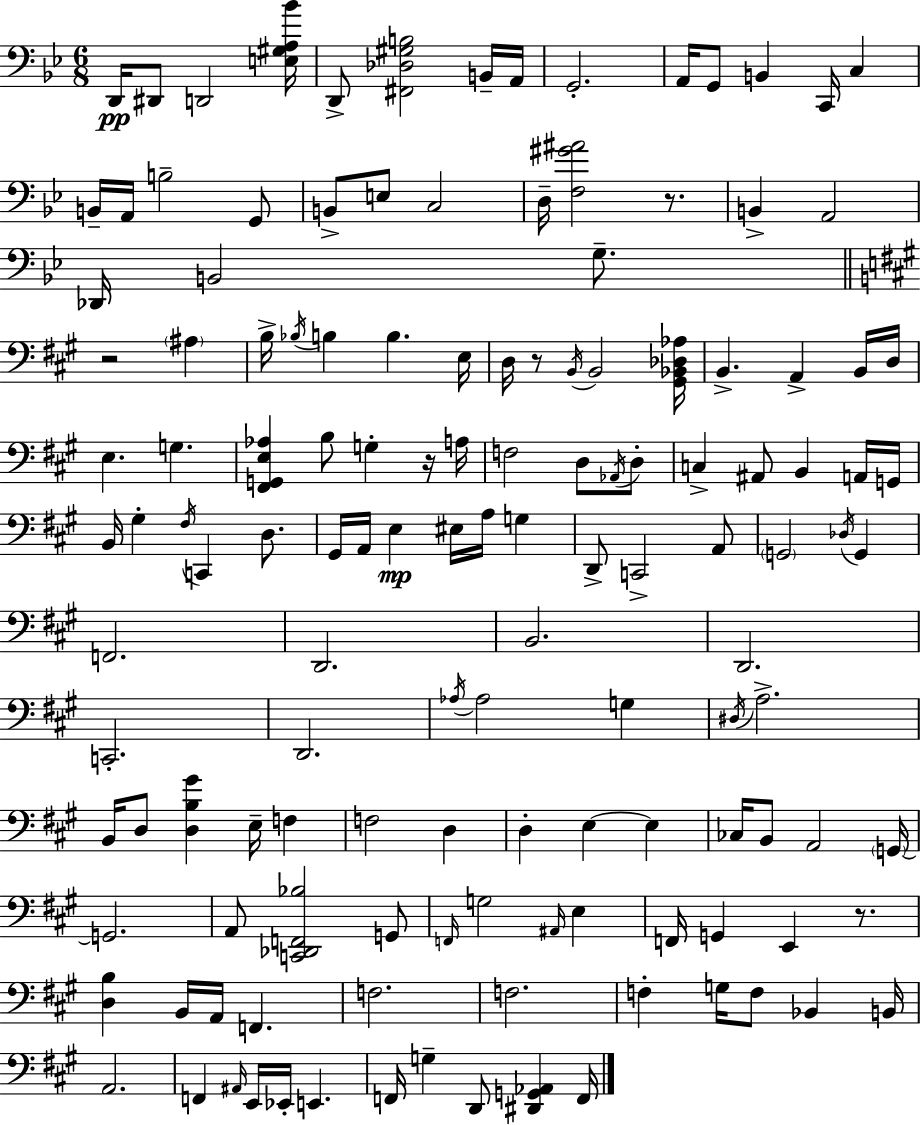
D2/s D#2/e D2/h [E3,G#3,A3,Bb4]/s D2/e [F#2,Db3,G#3,B3]/h B2/s A2/s G2/h. A2/s G2/e B2/q C2/s C3/q B2/s A2/s B3/h G2/e B2/e E3/e C3/h D3/s [F3,G#4,A#4]/h R/e. B2/q A2/h Db2/s B2/h G3/e. R/h A#3/q B3/s {Bb3/s} B3/q B3/q. E3/s D3/s R/e {B2/s} B2/h [G#2,Bb2,Db3,Ab3]/s B2/q. A2/q B2/s D3/s E3/q. G3/q. [F#2,G2,E3,Ab3]/q B3/e G3/q R/s A3/s F3/h D3/e {Ab2/s} D3/e C3/q A#2/e B2/q A2/s G2/s B2/s G#3/q {F#3/s} C2/q D3/e. G#2/s A2/s E3/q E#3/s A3/s G3/q D2/e C2/h A2/e G2/h {Db3/s} G2/q F2/h. D2/h. B2/h. D2/h. C2/h. D2/h. {Ab3/s} Ab3/h G3/q {D#3/s} A3/h. B2/s D3/e [D3,B3,G#4]/q E3/s F3/q F3/h D3/q D3/q E3/q E3/q Cb3/s B2/e A2/h G2/s G2/h. A2/e [C2,Db2,F2,Bb3]/h G2/e {F2/s} G3/h {A#2/s} E3/q F2/s G2/q E2/q R/e. [D3,B3]/q B2/s A2/s F2/q. F3/h. F3/h. F3/q G3/s F3/e Bb2/q B2/s A2/h. F2/q {A#2/s} E2/s Eb2/s E2/q. F2/s G3/q D2/e [D#2,G2,Ab2]/q F2/s